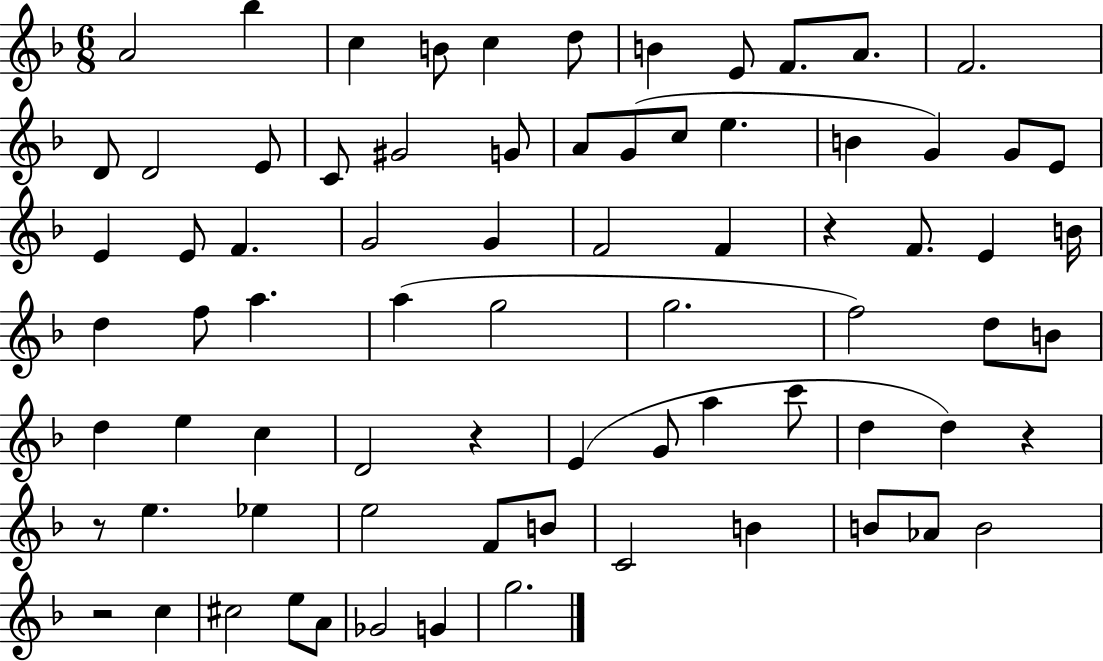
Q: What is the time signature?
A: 6/8